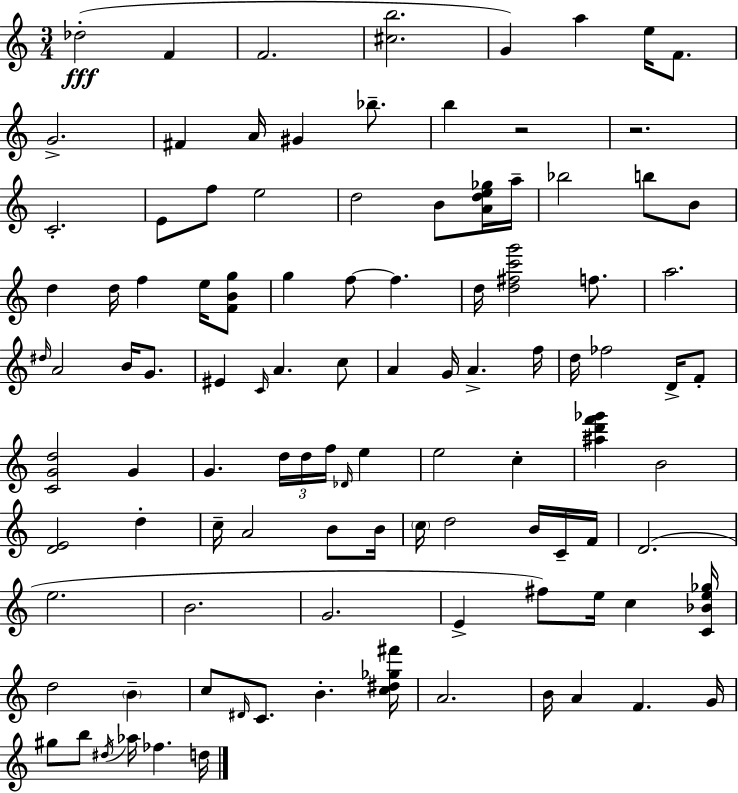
Db5/h F4/q F4/h. [C#5,B5]/h. G4/q A5/q E5/s F4/e. G4/h. F#4/q A4/s G#4/q Bb5/e. B5/q R/h R/h. C4/h. E4/e F5/e E5/h D5/h B4/e [A4,D5,E5,Gb5]/s A5/s Bb5/h B5/e B4/e D5/q D5/s F5/q E5/s [F4,B4,G5]/e G5/q F5/e F5/q. D5/s [D5,F#5,C6,G6]/h F5/e. A5/h. {D#5/s} A4/h B4/s G4/e. E#4/q {C4/s} A4/q. C5/e A4/q G4/s A4/q. F5/s D5/s Fb5/h D4/s F4/e [C4,G4,D5]/h G4/q G4/q. 3(D5/s D5/s F5/s) {Db4/s} E5/q E5/h C5/q [A#5,D6,F6,Gb6]/q B4/h [D4,E4]/h D5/q C5/s A4/h B4/e B4/s C5/s D5/h B4/s C4/s F4/s D4/h. E5/h. B4/h. G4/h. E4/q F#5/e E5/s C5/q [C4,Bb4,E5,Gb5]/s D5/h B4/q C5/e {D#4/s} C4/e. B4/q. [C5,D#5,Gb5,F#6]/s A4/h. B4/s A4/q F4/q. G4/s G#5/e B5/e {D#5/s} Ab5/s Fb5/q. D5/s